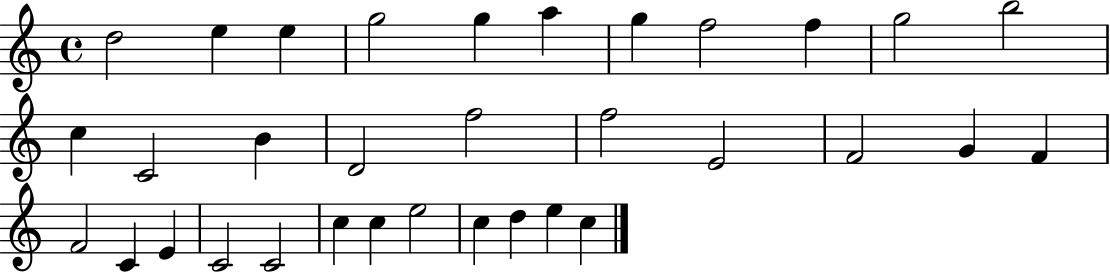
D5/h E5/q E5/q G5/h G5/q A5/q G5/q F5/h F5/q G5/h B5/h C5/q C4/h B4/q D4/h F5/h F5/h E4/h F4/h G4/q F4/q F4/h C4/q E4/q C4/h C4/h C5/q C5/q E5/h C5/q D5/q E5/q C5/q